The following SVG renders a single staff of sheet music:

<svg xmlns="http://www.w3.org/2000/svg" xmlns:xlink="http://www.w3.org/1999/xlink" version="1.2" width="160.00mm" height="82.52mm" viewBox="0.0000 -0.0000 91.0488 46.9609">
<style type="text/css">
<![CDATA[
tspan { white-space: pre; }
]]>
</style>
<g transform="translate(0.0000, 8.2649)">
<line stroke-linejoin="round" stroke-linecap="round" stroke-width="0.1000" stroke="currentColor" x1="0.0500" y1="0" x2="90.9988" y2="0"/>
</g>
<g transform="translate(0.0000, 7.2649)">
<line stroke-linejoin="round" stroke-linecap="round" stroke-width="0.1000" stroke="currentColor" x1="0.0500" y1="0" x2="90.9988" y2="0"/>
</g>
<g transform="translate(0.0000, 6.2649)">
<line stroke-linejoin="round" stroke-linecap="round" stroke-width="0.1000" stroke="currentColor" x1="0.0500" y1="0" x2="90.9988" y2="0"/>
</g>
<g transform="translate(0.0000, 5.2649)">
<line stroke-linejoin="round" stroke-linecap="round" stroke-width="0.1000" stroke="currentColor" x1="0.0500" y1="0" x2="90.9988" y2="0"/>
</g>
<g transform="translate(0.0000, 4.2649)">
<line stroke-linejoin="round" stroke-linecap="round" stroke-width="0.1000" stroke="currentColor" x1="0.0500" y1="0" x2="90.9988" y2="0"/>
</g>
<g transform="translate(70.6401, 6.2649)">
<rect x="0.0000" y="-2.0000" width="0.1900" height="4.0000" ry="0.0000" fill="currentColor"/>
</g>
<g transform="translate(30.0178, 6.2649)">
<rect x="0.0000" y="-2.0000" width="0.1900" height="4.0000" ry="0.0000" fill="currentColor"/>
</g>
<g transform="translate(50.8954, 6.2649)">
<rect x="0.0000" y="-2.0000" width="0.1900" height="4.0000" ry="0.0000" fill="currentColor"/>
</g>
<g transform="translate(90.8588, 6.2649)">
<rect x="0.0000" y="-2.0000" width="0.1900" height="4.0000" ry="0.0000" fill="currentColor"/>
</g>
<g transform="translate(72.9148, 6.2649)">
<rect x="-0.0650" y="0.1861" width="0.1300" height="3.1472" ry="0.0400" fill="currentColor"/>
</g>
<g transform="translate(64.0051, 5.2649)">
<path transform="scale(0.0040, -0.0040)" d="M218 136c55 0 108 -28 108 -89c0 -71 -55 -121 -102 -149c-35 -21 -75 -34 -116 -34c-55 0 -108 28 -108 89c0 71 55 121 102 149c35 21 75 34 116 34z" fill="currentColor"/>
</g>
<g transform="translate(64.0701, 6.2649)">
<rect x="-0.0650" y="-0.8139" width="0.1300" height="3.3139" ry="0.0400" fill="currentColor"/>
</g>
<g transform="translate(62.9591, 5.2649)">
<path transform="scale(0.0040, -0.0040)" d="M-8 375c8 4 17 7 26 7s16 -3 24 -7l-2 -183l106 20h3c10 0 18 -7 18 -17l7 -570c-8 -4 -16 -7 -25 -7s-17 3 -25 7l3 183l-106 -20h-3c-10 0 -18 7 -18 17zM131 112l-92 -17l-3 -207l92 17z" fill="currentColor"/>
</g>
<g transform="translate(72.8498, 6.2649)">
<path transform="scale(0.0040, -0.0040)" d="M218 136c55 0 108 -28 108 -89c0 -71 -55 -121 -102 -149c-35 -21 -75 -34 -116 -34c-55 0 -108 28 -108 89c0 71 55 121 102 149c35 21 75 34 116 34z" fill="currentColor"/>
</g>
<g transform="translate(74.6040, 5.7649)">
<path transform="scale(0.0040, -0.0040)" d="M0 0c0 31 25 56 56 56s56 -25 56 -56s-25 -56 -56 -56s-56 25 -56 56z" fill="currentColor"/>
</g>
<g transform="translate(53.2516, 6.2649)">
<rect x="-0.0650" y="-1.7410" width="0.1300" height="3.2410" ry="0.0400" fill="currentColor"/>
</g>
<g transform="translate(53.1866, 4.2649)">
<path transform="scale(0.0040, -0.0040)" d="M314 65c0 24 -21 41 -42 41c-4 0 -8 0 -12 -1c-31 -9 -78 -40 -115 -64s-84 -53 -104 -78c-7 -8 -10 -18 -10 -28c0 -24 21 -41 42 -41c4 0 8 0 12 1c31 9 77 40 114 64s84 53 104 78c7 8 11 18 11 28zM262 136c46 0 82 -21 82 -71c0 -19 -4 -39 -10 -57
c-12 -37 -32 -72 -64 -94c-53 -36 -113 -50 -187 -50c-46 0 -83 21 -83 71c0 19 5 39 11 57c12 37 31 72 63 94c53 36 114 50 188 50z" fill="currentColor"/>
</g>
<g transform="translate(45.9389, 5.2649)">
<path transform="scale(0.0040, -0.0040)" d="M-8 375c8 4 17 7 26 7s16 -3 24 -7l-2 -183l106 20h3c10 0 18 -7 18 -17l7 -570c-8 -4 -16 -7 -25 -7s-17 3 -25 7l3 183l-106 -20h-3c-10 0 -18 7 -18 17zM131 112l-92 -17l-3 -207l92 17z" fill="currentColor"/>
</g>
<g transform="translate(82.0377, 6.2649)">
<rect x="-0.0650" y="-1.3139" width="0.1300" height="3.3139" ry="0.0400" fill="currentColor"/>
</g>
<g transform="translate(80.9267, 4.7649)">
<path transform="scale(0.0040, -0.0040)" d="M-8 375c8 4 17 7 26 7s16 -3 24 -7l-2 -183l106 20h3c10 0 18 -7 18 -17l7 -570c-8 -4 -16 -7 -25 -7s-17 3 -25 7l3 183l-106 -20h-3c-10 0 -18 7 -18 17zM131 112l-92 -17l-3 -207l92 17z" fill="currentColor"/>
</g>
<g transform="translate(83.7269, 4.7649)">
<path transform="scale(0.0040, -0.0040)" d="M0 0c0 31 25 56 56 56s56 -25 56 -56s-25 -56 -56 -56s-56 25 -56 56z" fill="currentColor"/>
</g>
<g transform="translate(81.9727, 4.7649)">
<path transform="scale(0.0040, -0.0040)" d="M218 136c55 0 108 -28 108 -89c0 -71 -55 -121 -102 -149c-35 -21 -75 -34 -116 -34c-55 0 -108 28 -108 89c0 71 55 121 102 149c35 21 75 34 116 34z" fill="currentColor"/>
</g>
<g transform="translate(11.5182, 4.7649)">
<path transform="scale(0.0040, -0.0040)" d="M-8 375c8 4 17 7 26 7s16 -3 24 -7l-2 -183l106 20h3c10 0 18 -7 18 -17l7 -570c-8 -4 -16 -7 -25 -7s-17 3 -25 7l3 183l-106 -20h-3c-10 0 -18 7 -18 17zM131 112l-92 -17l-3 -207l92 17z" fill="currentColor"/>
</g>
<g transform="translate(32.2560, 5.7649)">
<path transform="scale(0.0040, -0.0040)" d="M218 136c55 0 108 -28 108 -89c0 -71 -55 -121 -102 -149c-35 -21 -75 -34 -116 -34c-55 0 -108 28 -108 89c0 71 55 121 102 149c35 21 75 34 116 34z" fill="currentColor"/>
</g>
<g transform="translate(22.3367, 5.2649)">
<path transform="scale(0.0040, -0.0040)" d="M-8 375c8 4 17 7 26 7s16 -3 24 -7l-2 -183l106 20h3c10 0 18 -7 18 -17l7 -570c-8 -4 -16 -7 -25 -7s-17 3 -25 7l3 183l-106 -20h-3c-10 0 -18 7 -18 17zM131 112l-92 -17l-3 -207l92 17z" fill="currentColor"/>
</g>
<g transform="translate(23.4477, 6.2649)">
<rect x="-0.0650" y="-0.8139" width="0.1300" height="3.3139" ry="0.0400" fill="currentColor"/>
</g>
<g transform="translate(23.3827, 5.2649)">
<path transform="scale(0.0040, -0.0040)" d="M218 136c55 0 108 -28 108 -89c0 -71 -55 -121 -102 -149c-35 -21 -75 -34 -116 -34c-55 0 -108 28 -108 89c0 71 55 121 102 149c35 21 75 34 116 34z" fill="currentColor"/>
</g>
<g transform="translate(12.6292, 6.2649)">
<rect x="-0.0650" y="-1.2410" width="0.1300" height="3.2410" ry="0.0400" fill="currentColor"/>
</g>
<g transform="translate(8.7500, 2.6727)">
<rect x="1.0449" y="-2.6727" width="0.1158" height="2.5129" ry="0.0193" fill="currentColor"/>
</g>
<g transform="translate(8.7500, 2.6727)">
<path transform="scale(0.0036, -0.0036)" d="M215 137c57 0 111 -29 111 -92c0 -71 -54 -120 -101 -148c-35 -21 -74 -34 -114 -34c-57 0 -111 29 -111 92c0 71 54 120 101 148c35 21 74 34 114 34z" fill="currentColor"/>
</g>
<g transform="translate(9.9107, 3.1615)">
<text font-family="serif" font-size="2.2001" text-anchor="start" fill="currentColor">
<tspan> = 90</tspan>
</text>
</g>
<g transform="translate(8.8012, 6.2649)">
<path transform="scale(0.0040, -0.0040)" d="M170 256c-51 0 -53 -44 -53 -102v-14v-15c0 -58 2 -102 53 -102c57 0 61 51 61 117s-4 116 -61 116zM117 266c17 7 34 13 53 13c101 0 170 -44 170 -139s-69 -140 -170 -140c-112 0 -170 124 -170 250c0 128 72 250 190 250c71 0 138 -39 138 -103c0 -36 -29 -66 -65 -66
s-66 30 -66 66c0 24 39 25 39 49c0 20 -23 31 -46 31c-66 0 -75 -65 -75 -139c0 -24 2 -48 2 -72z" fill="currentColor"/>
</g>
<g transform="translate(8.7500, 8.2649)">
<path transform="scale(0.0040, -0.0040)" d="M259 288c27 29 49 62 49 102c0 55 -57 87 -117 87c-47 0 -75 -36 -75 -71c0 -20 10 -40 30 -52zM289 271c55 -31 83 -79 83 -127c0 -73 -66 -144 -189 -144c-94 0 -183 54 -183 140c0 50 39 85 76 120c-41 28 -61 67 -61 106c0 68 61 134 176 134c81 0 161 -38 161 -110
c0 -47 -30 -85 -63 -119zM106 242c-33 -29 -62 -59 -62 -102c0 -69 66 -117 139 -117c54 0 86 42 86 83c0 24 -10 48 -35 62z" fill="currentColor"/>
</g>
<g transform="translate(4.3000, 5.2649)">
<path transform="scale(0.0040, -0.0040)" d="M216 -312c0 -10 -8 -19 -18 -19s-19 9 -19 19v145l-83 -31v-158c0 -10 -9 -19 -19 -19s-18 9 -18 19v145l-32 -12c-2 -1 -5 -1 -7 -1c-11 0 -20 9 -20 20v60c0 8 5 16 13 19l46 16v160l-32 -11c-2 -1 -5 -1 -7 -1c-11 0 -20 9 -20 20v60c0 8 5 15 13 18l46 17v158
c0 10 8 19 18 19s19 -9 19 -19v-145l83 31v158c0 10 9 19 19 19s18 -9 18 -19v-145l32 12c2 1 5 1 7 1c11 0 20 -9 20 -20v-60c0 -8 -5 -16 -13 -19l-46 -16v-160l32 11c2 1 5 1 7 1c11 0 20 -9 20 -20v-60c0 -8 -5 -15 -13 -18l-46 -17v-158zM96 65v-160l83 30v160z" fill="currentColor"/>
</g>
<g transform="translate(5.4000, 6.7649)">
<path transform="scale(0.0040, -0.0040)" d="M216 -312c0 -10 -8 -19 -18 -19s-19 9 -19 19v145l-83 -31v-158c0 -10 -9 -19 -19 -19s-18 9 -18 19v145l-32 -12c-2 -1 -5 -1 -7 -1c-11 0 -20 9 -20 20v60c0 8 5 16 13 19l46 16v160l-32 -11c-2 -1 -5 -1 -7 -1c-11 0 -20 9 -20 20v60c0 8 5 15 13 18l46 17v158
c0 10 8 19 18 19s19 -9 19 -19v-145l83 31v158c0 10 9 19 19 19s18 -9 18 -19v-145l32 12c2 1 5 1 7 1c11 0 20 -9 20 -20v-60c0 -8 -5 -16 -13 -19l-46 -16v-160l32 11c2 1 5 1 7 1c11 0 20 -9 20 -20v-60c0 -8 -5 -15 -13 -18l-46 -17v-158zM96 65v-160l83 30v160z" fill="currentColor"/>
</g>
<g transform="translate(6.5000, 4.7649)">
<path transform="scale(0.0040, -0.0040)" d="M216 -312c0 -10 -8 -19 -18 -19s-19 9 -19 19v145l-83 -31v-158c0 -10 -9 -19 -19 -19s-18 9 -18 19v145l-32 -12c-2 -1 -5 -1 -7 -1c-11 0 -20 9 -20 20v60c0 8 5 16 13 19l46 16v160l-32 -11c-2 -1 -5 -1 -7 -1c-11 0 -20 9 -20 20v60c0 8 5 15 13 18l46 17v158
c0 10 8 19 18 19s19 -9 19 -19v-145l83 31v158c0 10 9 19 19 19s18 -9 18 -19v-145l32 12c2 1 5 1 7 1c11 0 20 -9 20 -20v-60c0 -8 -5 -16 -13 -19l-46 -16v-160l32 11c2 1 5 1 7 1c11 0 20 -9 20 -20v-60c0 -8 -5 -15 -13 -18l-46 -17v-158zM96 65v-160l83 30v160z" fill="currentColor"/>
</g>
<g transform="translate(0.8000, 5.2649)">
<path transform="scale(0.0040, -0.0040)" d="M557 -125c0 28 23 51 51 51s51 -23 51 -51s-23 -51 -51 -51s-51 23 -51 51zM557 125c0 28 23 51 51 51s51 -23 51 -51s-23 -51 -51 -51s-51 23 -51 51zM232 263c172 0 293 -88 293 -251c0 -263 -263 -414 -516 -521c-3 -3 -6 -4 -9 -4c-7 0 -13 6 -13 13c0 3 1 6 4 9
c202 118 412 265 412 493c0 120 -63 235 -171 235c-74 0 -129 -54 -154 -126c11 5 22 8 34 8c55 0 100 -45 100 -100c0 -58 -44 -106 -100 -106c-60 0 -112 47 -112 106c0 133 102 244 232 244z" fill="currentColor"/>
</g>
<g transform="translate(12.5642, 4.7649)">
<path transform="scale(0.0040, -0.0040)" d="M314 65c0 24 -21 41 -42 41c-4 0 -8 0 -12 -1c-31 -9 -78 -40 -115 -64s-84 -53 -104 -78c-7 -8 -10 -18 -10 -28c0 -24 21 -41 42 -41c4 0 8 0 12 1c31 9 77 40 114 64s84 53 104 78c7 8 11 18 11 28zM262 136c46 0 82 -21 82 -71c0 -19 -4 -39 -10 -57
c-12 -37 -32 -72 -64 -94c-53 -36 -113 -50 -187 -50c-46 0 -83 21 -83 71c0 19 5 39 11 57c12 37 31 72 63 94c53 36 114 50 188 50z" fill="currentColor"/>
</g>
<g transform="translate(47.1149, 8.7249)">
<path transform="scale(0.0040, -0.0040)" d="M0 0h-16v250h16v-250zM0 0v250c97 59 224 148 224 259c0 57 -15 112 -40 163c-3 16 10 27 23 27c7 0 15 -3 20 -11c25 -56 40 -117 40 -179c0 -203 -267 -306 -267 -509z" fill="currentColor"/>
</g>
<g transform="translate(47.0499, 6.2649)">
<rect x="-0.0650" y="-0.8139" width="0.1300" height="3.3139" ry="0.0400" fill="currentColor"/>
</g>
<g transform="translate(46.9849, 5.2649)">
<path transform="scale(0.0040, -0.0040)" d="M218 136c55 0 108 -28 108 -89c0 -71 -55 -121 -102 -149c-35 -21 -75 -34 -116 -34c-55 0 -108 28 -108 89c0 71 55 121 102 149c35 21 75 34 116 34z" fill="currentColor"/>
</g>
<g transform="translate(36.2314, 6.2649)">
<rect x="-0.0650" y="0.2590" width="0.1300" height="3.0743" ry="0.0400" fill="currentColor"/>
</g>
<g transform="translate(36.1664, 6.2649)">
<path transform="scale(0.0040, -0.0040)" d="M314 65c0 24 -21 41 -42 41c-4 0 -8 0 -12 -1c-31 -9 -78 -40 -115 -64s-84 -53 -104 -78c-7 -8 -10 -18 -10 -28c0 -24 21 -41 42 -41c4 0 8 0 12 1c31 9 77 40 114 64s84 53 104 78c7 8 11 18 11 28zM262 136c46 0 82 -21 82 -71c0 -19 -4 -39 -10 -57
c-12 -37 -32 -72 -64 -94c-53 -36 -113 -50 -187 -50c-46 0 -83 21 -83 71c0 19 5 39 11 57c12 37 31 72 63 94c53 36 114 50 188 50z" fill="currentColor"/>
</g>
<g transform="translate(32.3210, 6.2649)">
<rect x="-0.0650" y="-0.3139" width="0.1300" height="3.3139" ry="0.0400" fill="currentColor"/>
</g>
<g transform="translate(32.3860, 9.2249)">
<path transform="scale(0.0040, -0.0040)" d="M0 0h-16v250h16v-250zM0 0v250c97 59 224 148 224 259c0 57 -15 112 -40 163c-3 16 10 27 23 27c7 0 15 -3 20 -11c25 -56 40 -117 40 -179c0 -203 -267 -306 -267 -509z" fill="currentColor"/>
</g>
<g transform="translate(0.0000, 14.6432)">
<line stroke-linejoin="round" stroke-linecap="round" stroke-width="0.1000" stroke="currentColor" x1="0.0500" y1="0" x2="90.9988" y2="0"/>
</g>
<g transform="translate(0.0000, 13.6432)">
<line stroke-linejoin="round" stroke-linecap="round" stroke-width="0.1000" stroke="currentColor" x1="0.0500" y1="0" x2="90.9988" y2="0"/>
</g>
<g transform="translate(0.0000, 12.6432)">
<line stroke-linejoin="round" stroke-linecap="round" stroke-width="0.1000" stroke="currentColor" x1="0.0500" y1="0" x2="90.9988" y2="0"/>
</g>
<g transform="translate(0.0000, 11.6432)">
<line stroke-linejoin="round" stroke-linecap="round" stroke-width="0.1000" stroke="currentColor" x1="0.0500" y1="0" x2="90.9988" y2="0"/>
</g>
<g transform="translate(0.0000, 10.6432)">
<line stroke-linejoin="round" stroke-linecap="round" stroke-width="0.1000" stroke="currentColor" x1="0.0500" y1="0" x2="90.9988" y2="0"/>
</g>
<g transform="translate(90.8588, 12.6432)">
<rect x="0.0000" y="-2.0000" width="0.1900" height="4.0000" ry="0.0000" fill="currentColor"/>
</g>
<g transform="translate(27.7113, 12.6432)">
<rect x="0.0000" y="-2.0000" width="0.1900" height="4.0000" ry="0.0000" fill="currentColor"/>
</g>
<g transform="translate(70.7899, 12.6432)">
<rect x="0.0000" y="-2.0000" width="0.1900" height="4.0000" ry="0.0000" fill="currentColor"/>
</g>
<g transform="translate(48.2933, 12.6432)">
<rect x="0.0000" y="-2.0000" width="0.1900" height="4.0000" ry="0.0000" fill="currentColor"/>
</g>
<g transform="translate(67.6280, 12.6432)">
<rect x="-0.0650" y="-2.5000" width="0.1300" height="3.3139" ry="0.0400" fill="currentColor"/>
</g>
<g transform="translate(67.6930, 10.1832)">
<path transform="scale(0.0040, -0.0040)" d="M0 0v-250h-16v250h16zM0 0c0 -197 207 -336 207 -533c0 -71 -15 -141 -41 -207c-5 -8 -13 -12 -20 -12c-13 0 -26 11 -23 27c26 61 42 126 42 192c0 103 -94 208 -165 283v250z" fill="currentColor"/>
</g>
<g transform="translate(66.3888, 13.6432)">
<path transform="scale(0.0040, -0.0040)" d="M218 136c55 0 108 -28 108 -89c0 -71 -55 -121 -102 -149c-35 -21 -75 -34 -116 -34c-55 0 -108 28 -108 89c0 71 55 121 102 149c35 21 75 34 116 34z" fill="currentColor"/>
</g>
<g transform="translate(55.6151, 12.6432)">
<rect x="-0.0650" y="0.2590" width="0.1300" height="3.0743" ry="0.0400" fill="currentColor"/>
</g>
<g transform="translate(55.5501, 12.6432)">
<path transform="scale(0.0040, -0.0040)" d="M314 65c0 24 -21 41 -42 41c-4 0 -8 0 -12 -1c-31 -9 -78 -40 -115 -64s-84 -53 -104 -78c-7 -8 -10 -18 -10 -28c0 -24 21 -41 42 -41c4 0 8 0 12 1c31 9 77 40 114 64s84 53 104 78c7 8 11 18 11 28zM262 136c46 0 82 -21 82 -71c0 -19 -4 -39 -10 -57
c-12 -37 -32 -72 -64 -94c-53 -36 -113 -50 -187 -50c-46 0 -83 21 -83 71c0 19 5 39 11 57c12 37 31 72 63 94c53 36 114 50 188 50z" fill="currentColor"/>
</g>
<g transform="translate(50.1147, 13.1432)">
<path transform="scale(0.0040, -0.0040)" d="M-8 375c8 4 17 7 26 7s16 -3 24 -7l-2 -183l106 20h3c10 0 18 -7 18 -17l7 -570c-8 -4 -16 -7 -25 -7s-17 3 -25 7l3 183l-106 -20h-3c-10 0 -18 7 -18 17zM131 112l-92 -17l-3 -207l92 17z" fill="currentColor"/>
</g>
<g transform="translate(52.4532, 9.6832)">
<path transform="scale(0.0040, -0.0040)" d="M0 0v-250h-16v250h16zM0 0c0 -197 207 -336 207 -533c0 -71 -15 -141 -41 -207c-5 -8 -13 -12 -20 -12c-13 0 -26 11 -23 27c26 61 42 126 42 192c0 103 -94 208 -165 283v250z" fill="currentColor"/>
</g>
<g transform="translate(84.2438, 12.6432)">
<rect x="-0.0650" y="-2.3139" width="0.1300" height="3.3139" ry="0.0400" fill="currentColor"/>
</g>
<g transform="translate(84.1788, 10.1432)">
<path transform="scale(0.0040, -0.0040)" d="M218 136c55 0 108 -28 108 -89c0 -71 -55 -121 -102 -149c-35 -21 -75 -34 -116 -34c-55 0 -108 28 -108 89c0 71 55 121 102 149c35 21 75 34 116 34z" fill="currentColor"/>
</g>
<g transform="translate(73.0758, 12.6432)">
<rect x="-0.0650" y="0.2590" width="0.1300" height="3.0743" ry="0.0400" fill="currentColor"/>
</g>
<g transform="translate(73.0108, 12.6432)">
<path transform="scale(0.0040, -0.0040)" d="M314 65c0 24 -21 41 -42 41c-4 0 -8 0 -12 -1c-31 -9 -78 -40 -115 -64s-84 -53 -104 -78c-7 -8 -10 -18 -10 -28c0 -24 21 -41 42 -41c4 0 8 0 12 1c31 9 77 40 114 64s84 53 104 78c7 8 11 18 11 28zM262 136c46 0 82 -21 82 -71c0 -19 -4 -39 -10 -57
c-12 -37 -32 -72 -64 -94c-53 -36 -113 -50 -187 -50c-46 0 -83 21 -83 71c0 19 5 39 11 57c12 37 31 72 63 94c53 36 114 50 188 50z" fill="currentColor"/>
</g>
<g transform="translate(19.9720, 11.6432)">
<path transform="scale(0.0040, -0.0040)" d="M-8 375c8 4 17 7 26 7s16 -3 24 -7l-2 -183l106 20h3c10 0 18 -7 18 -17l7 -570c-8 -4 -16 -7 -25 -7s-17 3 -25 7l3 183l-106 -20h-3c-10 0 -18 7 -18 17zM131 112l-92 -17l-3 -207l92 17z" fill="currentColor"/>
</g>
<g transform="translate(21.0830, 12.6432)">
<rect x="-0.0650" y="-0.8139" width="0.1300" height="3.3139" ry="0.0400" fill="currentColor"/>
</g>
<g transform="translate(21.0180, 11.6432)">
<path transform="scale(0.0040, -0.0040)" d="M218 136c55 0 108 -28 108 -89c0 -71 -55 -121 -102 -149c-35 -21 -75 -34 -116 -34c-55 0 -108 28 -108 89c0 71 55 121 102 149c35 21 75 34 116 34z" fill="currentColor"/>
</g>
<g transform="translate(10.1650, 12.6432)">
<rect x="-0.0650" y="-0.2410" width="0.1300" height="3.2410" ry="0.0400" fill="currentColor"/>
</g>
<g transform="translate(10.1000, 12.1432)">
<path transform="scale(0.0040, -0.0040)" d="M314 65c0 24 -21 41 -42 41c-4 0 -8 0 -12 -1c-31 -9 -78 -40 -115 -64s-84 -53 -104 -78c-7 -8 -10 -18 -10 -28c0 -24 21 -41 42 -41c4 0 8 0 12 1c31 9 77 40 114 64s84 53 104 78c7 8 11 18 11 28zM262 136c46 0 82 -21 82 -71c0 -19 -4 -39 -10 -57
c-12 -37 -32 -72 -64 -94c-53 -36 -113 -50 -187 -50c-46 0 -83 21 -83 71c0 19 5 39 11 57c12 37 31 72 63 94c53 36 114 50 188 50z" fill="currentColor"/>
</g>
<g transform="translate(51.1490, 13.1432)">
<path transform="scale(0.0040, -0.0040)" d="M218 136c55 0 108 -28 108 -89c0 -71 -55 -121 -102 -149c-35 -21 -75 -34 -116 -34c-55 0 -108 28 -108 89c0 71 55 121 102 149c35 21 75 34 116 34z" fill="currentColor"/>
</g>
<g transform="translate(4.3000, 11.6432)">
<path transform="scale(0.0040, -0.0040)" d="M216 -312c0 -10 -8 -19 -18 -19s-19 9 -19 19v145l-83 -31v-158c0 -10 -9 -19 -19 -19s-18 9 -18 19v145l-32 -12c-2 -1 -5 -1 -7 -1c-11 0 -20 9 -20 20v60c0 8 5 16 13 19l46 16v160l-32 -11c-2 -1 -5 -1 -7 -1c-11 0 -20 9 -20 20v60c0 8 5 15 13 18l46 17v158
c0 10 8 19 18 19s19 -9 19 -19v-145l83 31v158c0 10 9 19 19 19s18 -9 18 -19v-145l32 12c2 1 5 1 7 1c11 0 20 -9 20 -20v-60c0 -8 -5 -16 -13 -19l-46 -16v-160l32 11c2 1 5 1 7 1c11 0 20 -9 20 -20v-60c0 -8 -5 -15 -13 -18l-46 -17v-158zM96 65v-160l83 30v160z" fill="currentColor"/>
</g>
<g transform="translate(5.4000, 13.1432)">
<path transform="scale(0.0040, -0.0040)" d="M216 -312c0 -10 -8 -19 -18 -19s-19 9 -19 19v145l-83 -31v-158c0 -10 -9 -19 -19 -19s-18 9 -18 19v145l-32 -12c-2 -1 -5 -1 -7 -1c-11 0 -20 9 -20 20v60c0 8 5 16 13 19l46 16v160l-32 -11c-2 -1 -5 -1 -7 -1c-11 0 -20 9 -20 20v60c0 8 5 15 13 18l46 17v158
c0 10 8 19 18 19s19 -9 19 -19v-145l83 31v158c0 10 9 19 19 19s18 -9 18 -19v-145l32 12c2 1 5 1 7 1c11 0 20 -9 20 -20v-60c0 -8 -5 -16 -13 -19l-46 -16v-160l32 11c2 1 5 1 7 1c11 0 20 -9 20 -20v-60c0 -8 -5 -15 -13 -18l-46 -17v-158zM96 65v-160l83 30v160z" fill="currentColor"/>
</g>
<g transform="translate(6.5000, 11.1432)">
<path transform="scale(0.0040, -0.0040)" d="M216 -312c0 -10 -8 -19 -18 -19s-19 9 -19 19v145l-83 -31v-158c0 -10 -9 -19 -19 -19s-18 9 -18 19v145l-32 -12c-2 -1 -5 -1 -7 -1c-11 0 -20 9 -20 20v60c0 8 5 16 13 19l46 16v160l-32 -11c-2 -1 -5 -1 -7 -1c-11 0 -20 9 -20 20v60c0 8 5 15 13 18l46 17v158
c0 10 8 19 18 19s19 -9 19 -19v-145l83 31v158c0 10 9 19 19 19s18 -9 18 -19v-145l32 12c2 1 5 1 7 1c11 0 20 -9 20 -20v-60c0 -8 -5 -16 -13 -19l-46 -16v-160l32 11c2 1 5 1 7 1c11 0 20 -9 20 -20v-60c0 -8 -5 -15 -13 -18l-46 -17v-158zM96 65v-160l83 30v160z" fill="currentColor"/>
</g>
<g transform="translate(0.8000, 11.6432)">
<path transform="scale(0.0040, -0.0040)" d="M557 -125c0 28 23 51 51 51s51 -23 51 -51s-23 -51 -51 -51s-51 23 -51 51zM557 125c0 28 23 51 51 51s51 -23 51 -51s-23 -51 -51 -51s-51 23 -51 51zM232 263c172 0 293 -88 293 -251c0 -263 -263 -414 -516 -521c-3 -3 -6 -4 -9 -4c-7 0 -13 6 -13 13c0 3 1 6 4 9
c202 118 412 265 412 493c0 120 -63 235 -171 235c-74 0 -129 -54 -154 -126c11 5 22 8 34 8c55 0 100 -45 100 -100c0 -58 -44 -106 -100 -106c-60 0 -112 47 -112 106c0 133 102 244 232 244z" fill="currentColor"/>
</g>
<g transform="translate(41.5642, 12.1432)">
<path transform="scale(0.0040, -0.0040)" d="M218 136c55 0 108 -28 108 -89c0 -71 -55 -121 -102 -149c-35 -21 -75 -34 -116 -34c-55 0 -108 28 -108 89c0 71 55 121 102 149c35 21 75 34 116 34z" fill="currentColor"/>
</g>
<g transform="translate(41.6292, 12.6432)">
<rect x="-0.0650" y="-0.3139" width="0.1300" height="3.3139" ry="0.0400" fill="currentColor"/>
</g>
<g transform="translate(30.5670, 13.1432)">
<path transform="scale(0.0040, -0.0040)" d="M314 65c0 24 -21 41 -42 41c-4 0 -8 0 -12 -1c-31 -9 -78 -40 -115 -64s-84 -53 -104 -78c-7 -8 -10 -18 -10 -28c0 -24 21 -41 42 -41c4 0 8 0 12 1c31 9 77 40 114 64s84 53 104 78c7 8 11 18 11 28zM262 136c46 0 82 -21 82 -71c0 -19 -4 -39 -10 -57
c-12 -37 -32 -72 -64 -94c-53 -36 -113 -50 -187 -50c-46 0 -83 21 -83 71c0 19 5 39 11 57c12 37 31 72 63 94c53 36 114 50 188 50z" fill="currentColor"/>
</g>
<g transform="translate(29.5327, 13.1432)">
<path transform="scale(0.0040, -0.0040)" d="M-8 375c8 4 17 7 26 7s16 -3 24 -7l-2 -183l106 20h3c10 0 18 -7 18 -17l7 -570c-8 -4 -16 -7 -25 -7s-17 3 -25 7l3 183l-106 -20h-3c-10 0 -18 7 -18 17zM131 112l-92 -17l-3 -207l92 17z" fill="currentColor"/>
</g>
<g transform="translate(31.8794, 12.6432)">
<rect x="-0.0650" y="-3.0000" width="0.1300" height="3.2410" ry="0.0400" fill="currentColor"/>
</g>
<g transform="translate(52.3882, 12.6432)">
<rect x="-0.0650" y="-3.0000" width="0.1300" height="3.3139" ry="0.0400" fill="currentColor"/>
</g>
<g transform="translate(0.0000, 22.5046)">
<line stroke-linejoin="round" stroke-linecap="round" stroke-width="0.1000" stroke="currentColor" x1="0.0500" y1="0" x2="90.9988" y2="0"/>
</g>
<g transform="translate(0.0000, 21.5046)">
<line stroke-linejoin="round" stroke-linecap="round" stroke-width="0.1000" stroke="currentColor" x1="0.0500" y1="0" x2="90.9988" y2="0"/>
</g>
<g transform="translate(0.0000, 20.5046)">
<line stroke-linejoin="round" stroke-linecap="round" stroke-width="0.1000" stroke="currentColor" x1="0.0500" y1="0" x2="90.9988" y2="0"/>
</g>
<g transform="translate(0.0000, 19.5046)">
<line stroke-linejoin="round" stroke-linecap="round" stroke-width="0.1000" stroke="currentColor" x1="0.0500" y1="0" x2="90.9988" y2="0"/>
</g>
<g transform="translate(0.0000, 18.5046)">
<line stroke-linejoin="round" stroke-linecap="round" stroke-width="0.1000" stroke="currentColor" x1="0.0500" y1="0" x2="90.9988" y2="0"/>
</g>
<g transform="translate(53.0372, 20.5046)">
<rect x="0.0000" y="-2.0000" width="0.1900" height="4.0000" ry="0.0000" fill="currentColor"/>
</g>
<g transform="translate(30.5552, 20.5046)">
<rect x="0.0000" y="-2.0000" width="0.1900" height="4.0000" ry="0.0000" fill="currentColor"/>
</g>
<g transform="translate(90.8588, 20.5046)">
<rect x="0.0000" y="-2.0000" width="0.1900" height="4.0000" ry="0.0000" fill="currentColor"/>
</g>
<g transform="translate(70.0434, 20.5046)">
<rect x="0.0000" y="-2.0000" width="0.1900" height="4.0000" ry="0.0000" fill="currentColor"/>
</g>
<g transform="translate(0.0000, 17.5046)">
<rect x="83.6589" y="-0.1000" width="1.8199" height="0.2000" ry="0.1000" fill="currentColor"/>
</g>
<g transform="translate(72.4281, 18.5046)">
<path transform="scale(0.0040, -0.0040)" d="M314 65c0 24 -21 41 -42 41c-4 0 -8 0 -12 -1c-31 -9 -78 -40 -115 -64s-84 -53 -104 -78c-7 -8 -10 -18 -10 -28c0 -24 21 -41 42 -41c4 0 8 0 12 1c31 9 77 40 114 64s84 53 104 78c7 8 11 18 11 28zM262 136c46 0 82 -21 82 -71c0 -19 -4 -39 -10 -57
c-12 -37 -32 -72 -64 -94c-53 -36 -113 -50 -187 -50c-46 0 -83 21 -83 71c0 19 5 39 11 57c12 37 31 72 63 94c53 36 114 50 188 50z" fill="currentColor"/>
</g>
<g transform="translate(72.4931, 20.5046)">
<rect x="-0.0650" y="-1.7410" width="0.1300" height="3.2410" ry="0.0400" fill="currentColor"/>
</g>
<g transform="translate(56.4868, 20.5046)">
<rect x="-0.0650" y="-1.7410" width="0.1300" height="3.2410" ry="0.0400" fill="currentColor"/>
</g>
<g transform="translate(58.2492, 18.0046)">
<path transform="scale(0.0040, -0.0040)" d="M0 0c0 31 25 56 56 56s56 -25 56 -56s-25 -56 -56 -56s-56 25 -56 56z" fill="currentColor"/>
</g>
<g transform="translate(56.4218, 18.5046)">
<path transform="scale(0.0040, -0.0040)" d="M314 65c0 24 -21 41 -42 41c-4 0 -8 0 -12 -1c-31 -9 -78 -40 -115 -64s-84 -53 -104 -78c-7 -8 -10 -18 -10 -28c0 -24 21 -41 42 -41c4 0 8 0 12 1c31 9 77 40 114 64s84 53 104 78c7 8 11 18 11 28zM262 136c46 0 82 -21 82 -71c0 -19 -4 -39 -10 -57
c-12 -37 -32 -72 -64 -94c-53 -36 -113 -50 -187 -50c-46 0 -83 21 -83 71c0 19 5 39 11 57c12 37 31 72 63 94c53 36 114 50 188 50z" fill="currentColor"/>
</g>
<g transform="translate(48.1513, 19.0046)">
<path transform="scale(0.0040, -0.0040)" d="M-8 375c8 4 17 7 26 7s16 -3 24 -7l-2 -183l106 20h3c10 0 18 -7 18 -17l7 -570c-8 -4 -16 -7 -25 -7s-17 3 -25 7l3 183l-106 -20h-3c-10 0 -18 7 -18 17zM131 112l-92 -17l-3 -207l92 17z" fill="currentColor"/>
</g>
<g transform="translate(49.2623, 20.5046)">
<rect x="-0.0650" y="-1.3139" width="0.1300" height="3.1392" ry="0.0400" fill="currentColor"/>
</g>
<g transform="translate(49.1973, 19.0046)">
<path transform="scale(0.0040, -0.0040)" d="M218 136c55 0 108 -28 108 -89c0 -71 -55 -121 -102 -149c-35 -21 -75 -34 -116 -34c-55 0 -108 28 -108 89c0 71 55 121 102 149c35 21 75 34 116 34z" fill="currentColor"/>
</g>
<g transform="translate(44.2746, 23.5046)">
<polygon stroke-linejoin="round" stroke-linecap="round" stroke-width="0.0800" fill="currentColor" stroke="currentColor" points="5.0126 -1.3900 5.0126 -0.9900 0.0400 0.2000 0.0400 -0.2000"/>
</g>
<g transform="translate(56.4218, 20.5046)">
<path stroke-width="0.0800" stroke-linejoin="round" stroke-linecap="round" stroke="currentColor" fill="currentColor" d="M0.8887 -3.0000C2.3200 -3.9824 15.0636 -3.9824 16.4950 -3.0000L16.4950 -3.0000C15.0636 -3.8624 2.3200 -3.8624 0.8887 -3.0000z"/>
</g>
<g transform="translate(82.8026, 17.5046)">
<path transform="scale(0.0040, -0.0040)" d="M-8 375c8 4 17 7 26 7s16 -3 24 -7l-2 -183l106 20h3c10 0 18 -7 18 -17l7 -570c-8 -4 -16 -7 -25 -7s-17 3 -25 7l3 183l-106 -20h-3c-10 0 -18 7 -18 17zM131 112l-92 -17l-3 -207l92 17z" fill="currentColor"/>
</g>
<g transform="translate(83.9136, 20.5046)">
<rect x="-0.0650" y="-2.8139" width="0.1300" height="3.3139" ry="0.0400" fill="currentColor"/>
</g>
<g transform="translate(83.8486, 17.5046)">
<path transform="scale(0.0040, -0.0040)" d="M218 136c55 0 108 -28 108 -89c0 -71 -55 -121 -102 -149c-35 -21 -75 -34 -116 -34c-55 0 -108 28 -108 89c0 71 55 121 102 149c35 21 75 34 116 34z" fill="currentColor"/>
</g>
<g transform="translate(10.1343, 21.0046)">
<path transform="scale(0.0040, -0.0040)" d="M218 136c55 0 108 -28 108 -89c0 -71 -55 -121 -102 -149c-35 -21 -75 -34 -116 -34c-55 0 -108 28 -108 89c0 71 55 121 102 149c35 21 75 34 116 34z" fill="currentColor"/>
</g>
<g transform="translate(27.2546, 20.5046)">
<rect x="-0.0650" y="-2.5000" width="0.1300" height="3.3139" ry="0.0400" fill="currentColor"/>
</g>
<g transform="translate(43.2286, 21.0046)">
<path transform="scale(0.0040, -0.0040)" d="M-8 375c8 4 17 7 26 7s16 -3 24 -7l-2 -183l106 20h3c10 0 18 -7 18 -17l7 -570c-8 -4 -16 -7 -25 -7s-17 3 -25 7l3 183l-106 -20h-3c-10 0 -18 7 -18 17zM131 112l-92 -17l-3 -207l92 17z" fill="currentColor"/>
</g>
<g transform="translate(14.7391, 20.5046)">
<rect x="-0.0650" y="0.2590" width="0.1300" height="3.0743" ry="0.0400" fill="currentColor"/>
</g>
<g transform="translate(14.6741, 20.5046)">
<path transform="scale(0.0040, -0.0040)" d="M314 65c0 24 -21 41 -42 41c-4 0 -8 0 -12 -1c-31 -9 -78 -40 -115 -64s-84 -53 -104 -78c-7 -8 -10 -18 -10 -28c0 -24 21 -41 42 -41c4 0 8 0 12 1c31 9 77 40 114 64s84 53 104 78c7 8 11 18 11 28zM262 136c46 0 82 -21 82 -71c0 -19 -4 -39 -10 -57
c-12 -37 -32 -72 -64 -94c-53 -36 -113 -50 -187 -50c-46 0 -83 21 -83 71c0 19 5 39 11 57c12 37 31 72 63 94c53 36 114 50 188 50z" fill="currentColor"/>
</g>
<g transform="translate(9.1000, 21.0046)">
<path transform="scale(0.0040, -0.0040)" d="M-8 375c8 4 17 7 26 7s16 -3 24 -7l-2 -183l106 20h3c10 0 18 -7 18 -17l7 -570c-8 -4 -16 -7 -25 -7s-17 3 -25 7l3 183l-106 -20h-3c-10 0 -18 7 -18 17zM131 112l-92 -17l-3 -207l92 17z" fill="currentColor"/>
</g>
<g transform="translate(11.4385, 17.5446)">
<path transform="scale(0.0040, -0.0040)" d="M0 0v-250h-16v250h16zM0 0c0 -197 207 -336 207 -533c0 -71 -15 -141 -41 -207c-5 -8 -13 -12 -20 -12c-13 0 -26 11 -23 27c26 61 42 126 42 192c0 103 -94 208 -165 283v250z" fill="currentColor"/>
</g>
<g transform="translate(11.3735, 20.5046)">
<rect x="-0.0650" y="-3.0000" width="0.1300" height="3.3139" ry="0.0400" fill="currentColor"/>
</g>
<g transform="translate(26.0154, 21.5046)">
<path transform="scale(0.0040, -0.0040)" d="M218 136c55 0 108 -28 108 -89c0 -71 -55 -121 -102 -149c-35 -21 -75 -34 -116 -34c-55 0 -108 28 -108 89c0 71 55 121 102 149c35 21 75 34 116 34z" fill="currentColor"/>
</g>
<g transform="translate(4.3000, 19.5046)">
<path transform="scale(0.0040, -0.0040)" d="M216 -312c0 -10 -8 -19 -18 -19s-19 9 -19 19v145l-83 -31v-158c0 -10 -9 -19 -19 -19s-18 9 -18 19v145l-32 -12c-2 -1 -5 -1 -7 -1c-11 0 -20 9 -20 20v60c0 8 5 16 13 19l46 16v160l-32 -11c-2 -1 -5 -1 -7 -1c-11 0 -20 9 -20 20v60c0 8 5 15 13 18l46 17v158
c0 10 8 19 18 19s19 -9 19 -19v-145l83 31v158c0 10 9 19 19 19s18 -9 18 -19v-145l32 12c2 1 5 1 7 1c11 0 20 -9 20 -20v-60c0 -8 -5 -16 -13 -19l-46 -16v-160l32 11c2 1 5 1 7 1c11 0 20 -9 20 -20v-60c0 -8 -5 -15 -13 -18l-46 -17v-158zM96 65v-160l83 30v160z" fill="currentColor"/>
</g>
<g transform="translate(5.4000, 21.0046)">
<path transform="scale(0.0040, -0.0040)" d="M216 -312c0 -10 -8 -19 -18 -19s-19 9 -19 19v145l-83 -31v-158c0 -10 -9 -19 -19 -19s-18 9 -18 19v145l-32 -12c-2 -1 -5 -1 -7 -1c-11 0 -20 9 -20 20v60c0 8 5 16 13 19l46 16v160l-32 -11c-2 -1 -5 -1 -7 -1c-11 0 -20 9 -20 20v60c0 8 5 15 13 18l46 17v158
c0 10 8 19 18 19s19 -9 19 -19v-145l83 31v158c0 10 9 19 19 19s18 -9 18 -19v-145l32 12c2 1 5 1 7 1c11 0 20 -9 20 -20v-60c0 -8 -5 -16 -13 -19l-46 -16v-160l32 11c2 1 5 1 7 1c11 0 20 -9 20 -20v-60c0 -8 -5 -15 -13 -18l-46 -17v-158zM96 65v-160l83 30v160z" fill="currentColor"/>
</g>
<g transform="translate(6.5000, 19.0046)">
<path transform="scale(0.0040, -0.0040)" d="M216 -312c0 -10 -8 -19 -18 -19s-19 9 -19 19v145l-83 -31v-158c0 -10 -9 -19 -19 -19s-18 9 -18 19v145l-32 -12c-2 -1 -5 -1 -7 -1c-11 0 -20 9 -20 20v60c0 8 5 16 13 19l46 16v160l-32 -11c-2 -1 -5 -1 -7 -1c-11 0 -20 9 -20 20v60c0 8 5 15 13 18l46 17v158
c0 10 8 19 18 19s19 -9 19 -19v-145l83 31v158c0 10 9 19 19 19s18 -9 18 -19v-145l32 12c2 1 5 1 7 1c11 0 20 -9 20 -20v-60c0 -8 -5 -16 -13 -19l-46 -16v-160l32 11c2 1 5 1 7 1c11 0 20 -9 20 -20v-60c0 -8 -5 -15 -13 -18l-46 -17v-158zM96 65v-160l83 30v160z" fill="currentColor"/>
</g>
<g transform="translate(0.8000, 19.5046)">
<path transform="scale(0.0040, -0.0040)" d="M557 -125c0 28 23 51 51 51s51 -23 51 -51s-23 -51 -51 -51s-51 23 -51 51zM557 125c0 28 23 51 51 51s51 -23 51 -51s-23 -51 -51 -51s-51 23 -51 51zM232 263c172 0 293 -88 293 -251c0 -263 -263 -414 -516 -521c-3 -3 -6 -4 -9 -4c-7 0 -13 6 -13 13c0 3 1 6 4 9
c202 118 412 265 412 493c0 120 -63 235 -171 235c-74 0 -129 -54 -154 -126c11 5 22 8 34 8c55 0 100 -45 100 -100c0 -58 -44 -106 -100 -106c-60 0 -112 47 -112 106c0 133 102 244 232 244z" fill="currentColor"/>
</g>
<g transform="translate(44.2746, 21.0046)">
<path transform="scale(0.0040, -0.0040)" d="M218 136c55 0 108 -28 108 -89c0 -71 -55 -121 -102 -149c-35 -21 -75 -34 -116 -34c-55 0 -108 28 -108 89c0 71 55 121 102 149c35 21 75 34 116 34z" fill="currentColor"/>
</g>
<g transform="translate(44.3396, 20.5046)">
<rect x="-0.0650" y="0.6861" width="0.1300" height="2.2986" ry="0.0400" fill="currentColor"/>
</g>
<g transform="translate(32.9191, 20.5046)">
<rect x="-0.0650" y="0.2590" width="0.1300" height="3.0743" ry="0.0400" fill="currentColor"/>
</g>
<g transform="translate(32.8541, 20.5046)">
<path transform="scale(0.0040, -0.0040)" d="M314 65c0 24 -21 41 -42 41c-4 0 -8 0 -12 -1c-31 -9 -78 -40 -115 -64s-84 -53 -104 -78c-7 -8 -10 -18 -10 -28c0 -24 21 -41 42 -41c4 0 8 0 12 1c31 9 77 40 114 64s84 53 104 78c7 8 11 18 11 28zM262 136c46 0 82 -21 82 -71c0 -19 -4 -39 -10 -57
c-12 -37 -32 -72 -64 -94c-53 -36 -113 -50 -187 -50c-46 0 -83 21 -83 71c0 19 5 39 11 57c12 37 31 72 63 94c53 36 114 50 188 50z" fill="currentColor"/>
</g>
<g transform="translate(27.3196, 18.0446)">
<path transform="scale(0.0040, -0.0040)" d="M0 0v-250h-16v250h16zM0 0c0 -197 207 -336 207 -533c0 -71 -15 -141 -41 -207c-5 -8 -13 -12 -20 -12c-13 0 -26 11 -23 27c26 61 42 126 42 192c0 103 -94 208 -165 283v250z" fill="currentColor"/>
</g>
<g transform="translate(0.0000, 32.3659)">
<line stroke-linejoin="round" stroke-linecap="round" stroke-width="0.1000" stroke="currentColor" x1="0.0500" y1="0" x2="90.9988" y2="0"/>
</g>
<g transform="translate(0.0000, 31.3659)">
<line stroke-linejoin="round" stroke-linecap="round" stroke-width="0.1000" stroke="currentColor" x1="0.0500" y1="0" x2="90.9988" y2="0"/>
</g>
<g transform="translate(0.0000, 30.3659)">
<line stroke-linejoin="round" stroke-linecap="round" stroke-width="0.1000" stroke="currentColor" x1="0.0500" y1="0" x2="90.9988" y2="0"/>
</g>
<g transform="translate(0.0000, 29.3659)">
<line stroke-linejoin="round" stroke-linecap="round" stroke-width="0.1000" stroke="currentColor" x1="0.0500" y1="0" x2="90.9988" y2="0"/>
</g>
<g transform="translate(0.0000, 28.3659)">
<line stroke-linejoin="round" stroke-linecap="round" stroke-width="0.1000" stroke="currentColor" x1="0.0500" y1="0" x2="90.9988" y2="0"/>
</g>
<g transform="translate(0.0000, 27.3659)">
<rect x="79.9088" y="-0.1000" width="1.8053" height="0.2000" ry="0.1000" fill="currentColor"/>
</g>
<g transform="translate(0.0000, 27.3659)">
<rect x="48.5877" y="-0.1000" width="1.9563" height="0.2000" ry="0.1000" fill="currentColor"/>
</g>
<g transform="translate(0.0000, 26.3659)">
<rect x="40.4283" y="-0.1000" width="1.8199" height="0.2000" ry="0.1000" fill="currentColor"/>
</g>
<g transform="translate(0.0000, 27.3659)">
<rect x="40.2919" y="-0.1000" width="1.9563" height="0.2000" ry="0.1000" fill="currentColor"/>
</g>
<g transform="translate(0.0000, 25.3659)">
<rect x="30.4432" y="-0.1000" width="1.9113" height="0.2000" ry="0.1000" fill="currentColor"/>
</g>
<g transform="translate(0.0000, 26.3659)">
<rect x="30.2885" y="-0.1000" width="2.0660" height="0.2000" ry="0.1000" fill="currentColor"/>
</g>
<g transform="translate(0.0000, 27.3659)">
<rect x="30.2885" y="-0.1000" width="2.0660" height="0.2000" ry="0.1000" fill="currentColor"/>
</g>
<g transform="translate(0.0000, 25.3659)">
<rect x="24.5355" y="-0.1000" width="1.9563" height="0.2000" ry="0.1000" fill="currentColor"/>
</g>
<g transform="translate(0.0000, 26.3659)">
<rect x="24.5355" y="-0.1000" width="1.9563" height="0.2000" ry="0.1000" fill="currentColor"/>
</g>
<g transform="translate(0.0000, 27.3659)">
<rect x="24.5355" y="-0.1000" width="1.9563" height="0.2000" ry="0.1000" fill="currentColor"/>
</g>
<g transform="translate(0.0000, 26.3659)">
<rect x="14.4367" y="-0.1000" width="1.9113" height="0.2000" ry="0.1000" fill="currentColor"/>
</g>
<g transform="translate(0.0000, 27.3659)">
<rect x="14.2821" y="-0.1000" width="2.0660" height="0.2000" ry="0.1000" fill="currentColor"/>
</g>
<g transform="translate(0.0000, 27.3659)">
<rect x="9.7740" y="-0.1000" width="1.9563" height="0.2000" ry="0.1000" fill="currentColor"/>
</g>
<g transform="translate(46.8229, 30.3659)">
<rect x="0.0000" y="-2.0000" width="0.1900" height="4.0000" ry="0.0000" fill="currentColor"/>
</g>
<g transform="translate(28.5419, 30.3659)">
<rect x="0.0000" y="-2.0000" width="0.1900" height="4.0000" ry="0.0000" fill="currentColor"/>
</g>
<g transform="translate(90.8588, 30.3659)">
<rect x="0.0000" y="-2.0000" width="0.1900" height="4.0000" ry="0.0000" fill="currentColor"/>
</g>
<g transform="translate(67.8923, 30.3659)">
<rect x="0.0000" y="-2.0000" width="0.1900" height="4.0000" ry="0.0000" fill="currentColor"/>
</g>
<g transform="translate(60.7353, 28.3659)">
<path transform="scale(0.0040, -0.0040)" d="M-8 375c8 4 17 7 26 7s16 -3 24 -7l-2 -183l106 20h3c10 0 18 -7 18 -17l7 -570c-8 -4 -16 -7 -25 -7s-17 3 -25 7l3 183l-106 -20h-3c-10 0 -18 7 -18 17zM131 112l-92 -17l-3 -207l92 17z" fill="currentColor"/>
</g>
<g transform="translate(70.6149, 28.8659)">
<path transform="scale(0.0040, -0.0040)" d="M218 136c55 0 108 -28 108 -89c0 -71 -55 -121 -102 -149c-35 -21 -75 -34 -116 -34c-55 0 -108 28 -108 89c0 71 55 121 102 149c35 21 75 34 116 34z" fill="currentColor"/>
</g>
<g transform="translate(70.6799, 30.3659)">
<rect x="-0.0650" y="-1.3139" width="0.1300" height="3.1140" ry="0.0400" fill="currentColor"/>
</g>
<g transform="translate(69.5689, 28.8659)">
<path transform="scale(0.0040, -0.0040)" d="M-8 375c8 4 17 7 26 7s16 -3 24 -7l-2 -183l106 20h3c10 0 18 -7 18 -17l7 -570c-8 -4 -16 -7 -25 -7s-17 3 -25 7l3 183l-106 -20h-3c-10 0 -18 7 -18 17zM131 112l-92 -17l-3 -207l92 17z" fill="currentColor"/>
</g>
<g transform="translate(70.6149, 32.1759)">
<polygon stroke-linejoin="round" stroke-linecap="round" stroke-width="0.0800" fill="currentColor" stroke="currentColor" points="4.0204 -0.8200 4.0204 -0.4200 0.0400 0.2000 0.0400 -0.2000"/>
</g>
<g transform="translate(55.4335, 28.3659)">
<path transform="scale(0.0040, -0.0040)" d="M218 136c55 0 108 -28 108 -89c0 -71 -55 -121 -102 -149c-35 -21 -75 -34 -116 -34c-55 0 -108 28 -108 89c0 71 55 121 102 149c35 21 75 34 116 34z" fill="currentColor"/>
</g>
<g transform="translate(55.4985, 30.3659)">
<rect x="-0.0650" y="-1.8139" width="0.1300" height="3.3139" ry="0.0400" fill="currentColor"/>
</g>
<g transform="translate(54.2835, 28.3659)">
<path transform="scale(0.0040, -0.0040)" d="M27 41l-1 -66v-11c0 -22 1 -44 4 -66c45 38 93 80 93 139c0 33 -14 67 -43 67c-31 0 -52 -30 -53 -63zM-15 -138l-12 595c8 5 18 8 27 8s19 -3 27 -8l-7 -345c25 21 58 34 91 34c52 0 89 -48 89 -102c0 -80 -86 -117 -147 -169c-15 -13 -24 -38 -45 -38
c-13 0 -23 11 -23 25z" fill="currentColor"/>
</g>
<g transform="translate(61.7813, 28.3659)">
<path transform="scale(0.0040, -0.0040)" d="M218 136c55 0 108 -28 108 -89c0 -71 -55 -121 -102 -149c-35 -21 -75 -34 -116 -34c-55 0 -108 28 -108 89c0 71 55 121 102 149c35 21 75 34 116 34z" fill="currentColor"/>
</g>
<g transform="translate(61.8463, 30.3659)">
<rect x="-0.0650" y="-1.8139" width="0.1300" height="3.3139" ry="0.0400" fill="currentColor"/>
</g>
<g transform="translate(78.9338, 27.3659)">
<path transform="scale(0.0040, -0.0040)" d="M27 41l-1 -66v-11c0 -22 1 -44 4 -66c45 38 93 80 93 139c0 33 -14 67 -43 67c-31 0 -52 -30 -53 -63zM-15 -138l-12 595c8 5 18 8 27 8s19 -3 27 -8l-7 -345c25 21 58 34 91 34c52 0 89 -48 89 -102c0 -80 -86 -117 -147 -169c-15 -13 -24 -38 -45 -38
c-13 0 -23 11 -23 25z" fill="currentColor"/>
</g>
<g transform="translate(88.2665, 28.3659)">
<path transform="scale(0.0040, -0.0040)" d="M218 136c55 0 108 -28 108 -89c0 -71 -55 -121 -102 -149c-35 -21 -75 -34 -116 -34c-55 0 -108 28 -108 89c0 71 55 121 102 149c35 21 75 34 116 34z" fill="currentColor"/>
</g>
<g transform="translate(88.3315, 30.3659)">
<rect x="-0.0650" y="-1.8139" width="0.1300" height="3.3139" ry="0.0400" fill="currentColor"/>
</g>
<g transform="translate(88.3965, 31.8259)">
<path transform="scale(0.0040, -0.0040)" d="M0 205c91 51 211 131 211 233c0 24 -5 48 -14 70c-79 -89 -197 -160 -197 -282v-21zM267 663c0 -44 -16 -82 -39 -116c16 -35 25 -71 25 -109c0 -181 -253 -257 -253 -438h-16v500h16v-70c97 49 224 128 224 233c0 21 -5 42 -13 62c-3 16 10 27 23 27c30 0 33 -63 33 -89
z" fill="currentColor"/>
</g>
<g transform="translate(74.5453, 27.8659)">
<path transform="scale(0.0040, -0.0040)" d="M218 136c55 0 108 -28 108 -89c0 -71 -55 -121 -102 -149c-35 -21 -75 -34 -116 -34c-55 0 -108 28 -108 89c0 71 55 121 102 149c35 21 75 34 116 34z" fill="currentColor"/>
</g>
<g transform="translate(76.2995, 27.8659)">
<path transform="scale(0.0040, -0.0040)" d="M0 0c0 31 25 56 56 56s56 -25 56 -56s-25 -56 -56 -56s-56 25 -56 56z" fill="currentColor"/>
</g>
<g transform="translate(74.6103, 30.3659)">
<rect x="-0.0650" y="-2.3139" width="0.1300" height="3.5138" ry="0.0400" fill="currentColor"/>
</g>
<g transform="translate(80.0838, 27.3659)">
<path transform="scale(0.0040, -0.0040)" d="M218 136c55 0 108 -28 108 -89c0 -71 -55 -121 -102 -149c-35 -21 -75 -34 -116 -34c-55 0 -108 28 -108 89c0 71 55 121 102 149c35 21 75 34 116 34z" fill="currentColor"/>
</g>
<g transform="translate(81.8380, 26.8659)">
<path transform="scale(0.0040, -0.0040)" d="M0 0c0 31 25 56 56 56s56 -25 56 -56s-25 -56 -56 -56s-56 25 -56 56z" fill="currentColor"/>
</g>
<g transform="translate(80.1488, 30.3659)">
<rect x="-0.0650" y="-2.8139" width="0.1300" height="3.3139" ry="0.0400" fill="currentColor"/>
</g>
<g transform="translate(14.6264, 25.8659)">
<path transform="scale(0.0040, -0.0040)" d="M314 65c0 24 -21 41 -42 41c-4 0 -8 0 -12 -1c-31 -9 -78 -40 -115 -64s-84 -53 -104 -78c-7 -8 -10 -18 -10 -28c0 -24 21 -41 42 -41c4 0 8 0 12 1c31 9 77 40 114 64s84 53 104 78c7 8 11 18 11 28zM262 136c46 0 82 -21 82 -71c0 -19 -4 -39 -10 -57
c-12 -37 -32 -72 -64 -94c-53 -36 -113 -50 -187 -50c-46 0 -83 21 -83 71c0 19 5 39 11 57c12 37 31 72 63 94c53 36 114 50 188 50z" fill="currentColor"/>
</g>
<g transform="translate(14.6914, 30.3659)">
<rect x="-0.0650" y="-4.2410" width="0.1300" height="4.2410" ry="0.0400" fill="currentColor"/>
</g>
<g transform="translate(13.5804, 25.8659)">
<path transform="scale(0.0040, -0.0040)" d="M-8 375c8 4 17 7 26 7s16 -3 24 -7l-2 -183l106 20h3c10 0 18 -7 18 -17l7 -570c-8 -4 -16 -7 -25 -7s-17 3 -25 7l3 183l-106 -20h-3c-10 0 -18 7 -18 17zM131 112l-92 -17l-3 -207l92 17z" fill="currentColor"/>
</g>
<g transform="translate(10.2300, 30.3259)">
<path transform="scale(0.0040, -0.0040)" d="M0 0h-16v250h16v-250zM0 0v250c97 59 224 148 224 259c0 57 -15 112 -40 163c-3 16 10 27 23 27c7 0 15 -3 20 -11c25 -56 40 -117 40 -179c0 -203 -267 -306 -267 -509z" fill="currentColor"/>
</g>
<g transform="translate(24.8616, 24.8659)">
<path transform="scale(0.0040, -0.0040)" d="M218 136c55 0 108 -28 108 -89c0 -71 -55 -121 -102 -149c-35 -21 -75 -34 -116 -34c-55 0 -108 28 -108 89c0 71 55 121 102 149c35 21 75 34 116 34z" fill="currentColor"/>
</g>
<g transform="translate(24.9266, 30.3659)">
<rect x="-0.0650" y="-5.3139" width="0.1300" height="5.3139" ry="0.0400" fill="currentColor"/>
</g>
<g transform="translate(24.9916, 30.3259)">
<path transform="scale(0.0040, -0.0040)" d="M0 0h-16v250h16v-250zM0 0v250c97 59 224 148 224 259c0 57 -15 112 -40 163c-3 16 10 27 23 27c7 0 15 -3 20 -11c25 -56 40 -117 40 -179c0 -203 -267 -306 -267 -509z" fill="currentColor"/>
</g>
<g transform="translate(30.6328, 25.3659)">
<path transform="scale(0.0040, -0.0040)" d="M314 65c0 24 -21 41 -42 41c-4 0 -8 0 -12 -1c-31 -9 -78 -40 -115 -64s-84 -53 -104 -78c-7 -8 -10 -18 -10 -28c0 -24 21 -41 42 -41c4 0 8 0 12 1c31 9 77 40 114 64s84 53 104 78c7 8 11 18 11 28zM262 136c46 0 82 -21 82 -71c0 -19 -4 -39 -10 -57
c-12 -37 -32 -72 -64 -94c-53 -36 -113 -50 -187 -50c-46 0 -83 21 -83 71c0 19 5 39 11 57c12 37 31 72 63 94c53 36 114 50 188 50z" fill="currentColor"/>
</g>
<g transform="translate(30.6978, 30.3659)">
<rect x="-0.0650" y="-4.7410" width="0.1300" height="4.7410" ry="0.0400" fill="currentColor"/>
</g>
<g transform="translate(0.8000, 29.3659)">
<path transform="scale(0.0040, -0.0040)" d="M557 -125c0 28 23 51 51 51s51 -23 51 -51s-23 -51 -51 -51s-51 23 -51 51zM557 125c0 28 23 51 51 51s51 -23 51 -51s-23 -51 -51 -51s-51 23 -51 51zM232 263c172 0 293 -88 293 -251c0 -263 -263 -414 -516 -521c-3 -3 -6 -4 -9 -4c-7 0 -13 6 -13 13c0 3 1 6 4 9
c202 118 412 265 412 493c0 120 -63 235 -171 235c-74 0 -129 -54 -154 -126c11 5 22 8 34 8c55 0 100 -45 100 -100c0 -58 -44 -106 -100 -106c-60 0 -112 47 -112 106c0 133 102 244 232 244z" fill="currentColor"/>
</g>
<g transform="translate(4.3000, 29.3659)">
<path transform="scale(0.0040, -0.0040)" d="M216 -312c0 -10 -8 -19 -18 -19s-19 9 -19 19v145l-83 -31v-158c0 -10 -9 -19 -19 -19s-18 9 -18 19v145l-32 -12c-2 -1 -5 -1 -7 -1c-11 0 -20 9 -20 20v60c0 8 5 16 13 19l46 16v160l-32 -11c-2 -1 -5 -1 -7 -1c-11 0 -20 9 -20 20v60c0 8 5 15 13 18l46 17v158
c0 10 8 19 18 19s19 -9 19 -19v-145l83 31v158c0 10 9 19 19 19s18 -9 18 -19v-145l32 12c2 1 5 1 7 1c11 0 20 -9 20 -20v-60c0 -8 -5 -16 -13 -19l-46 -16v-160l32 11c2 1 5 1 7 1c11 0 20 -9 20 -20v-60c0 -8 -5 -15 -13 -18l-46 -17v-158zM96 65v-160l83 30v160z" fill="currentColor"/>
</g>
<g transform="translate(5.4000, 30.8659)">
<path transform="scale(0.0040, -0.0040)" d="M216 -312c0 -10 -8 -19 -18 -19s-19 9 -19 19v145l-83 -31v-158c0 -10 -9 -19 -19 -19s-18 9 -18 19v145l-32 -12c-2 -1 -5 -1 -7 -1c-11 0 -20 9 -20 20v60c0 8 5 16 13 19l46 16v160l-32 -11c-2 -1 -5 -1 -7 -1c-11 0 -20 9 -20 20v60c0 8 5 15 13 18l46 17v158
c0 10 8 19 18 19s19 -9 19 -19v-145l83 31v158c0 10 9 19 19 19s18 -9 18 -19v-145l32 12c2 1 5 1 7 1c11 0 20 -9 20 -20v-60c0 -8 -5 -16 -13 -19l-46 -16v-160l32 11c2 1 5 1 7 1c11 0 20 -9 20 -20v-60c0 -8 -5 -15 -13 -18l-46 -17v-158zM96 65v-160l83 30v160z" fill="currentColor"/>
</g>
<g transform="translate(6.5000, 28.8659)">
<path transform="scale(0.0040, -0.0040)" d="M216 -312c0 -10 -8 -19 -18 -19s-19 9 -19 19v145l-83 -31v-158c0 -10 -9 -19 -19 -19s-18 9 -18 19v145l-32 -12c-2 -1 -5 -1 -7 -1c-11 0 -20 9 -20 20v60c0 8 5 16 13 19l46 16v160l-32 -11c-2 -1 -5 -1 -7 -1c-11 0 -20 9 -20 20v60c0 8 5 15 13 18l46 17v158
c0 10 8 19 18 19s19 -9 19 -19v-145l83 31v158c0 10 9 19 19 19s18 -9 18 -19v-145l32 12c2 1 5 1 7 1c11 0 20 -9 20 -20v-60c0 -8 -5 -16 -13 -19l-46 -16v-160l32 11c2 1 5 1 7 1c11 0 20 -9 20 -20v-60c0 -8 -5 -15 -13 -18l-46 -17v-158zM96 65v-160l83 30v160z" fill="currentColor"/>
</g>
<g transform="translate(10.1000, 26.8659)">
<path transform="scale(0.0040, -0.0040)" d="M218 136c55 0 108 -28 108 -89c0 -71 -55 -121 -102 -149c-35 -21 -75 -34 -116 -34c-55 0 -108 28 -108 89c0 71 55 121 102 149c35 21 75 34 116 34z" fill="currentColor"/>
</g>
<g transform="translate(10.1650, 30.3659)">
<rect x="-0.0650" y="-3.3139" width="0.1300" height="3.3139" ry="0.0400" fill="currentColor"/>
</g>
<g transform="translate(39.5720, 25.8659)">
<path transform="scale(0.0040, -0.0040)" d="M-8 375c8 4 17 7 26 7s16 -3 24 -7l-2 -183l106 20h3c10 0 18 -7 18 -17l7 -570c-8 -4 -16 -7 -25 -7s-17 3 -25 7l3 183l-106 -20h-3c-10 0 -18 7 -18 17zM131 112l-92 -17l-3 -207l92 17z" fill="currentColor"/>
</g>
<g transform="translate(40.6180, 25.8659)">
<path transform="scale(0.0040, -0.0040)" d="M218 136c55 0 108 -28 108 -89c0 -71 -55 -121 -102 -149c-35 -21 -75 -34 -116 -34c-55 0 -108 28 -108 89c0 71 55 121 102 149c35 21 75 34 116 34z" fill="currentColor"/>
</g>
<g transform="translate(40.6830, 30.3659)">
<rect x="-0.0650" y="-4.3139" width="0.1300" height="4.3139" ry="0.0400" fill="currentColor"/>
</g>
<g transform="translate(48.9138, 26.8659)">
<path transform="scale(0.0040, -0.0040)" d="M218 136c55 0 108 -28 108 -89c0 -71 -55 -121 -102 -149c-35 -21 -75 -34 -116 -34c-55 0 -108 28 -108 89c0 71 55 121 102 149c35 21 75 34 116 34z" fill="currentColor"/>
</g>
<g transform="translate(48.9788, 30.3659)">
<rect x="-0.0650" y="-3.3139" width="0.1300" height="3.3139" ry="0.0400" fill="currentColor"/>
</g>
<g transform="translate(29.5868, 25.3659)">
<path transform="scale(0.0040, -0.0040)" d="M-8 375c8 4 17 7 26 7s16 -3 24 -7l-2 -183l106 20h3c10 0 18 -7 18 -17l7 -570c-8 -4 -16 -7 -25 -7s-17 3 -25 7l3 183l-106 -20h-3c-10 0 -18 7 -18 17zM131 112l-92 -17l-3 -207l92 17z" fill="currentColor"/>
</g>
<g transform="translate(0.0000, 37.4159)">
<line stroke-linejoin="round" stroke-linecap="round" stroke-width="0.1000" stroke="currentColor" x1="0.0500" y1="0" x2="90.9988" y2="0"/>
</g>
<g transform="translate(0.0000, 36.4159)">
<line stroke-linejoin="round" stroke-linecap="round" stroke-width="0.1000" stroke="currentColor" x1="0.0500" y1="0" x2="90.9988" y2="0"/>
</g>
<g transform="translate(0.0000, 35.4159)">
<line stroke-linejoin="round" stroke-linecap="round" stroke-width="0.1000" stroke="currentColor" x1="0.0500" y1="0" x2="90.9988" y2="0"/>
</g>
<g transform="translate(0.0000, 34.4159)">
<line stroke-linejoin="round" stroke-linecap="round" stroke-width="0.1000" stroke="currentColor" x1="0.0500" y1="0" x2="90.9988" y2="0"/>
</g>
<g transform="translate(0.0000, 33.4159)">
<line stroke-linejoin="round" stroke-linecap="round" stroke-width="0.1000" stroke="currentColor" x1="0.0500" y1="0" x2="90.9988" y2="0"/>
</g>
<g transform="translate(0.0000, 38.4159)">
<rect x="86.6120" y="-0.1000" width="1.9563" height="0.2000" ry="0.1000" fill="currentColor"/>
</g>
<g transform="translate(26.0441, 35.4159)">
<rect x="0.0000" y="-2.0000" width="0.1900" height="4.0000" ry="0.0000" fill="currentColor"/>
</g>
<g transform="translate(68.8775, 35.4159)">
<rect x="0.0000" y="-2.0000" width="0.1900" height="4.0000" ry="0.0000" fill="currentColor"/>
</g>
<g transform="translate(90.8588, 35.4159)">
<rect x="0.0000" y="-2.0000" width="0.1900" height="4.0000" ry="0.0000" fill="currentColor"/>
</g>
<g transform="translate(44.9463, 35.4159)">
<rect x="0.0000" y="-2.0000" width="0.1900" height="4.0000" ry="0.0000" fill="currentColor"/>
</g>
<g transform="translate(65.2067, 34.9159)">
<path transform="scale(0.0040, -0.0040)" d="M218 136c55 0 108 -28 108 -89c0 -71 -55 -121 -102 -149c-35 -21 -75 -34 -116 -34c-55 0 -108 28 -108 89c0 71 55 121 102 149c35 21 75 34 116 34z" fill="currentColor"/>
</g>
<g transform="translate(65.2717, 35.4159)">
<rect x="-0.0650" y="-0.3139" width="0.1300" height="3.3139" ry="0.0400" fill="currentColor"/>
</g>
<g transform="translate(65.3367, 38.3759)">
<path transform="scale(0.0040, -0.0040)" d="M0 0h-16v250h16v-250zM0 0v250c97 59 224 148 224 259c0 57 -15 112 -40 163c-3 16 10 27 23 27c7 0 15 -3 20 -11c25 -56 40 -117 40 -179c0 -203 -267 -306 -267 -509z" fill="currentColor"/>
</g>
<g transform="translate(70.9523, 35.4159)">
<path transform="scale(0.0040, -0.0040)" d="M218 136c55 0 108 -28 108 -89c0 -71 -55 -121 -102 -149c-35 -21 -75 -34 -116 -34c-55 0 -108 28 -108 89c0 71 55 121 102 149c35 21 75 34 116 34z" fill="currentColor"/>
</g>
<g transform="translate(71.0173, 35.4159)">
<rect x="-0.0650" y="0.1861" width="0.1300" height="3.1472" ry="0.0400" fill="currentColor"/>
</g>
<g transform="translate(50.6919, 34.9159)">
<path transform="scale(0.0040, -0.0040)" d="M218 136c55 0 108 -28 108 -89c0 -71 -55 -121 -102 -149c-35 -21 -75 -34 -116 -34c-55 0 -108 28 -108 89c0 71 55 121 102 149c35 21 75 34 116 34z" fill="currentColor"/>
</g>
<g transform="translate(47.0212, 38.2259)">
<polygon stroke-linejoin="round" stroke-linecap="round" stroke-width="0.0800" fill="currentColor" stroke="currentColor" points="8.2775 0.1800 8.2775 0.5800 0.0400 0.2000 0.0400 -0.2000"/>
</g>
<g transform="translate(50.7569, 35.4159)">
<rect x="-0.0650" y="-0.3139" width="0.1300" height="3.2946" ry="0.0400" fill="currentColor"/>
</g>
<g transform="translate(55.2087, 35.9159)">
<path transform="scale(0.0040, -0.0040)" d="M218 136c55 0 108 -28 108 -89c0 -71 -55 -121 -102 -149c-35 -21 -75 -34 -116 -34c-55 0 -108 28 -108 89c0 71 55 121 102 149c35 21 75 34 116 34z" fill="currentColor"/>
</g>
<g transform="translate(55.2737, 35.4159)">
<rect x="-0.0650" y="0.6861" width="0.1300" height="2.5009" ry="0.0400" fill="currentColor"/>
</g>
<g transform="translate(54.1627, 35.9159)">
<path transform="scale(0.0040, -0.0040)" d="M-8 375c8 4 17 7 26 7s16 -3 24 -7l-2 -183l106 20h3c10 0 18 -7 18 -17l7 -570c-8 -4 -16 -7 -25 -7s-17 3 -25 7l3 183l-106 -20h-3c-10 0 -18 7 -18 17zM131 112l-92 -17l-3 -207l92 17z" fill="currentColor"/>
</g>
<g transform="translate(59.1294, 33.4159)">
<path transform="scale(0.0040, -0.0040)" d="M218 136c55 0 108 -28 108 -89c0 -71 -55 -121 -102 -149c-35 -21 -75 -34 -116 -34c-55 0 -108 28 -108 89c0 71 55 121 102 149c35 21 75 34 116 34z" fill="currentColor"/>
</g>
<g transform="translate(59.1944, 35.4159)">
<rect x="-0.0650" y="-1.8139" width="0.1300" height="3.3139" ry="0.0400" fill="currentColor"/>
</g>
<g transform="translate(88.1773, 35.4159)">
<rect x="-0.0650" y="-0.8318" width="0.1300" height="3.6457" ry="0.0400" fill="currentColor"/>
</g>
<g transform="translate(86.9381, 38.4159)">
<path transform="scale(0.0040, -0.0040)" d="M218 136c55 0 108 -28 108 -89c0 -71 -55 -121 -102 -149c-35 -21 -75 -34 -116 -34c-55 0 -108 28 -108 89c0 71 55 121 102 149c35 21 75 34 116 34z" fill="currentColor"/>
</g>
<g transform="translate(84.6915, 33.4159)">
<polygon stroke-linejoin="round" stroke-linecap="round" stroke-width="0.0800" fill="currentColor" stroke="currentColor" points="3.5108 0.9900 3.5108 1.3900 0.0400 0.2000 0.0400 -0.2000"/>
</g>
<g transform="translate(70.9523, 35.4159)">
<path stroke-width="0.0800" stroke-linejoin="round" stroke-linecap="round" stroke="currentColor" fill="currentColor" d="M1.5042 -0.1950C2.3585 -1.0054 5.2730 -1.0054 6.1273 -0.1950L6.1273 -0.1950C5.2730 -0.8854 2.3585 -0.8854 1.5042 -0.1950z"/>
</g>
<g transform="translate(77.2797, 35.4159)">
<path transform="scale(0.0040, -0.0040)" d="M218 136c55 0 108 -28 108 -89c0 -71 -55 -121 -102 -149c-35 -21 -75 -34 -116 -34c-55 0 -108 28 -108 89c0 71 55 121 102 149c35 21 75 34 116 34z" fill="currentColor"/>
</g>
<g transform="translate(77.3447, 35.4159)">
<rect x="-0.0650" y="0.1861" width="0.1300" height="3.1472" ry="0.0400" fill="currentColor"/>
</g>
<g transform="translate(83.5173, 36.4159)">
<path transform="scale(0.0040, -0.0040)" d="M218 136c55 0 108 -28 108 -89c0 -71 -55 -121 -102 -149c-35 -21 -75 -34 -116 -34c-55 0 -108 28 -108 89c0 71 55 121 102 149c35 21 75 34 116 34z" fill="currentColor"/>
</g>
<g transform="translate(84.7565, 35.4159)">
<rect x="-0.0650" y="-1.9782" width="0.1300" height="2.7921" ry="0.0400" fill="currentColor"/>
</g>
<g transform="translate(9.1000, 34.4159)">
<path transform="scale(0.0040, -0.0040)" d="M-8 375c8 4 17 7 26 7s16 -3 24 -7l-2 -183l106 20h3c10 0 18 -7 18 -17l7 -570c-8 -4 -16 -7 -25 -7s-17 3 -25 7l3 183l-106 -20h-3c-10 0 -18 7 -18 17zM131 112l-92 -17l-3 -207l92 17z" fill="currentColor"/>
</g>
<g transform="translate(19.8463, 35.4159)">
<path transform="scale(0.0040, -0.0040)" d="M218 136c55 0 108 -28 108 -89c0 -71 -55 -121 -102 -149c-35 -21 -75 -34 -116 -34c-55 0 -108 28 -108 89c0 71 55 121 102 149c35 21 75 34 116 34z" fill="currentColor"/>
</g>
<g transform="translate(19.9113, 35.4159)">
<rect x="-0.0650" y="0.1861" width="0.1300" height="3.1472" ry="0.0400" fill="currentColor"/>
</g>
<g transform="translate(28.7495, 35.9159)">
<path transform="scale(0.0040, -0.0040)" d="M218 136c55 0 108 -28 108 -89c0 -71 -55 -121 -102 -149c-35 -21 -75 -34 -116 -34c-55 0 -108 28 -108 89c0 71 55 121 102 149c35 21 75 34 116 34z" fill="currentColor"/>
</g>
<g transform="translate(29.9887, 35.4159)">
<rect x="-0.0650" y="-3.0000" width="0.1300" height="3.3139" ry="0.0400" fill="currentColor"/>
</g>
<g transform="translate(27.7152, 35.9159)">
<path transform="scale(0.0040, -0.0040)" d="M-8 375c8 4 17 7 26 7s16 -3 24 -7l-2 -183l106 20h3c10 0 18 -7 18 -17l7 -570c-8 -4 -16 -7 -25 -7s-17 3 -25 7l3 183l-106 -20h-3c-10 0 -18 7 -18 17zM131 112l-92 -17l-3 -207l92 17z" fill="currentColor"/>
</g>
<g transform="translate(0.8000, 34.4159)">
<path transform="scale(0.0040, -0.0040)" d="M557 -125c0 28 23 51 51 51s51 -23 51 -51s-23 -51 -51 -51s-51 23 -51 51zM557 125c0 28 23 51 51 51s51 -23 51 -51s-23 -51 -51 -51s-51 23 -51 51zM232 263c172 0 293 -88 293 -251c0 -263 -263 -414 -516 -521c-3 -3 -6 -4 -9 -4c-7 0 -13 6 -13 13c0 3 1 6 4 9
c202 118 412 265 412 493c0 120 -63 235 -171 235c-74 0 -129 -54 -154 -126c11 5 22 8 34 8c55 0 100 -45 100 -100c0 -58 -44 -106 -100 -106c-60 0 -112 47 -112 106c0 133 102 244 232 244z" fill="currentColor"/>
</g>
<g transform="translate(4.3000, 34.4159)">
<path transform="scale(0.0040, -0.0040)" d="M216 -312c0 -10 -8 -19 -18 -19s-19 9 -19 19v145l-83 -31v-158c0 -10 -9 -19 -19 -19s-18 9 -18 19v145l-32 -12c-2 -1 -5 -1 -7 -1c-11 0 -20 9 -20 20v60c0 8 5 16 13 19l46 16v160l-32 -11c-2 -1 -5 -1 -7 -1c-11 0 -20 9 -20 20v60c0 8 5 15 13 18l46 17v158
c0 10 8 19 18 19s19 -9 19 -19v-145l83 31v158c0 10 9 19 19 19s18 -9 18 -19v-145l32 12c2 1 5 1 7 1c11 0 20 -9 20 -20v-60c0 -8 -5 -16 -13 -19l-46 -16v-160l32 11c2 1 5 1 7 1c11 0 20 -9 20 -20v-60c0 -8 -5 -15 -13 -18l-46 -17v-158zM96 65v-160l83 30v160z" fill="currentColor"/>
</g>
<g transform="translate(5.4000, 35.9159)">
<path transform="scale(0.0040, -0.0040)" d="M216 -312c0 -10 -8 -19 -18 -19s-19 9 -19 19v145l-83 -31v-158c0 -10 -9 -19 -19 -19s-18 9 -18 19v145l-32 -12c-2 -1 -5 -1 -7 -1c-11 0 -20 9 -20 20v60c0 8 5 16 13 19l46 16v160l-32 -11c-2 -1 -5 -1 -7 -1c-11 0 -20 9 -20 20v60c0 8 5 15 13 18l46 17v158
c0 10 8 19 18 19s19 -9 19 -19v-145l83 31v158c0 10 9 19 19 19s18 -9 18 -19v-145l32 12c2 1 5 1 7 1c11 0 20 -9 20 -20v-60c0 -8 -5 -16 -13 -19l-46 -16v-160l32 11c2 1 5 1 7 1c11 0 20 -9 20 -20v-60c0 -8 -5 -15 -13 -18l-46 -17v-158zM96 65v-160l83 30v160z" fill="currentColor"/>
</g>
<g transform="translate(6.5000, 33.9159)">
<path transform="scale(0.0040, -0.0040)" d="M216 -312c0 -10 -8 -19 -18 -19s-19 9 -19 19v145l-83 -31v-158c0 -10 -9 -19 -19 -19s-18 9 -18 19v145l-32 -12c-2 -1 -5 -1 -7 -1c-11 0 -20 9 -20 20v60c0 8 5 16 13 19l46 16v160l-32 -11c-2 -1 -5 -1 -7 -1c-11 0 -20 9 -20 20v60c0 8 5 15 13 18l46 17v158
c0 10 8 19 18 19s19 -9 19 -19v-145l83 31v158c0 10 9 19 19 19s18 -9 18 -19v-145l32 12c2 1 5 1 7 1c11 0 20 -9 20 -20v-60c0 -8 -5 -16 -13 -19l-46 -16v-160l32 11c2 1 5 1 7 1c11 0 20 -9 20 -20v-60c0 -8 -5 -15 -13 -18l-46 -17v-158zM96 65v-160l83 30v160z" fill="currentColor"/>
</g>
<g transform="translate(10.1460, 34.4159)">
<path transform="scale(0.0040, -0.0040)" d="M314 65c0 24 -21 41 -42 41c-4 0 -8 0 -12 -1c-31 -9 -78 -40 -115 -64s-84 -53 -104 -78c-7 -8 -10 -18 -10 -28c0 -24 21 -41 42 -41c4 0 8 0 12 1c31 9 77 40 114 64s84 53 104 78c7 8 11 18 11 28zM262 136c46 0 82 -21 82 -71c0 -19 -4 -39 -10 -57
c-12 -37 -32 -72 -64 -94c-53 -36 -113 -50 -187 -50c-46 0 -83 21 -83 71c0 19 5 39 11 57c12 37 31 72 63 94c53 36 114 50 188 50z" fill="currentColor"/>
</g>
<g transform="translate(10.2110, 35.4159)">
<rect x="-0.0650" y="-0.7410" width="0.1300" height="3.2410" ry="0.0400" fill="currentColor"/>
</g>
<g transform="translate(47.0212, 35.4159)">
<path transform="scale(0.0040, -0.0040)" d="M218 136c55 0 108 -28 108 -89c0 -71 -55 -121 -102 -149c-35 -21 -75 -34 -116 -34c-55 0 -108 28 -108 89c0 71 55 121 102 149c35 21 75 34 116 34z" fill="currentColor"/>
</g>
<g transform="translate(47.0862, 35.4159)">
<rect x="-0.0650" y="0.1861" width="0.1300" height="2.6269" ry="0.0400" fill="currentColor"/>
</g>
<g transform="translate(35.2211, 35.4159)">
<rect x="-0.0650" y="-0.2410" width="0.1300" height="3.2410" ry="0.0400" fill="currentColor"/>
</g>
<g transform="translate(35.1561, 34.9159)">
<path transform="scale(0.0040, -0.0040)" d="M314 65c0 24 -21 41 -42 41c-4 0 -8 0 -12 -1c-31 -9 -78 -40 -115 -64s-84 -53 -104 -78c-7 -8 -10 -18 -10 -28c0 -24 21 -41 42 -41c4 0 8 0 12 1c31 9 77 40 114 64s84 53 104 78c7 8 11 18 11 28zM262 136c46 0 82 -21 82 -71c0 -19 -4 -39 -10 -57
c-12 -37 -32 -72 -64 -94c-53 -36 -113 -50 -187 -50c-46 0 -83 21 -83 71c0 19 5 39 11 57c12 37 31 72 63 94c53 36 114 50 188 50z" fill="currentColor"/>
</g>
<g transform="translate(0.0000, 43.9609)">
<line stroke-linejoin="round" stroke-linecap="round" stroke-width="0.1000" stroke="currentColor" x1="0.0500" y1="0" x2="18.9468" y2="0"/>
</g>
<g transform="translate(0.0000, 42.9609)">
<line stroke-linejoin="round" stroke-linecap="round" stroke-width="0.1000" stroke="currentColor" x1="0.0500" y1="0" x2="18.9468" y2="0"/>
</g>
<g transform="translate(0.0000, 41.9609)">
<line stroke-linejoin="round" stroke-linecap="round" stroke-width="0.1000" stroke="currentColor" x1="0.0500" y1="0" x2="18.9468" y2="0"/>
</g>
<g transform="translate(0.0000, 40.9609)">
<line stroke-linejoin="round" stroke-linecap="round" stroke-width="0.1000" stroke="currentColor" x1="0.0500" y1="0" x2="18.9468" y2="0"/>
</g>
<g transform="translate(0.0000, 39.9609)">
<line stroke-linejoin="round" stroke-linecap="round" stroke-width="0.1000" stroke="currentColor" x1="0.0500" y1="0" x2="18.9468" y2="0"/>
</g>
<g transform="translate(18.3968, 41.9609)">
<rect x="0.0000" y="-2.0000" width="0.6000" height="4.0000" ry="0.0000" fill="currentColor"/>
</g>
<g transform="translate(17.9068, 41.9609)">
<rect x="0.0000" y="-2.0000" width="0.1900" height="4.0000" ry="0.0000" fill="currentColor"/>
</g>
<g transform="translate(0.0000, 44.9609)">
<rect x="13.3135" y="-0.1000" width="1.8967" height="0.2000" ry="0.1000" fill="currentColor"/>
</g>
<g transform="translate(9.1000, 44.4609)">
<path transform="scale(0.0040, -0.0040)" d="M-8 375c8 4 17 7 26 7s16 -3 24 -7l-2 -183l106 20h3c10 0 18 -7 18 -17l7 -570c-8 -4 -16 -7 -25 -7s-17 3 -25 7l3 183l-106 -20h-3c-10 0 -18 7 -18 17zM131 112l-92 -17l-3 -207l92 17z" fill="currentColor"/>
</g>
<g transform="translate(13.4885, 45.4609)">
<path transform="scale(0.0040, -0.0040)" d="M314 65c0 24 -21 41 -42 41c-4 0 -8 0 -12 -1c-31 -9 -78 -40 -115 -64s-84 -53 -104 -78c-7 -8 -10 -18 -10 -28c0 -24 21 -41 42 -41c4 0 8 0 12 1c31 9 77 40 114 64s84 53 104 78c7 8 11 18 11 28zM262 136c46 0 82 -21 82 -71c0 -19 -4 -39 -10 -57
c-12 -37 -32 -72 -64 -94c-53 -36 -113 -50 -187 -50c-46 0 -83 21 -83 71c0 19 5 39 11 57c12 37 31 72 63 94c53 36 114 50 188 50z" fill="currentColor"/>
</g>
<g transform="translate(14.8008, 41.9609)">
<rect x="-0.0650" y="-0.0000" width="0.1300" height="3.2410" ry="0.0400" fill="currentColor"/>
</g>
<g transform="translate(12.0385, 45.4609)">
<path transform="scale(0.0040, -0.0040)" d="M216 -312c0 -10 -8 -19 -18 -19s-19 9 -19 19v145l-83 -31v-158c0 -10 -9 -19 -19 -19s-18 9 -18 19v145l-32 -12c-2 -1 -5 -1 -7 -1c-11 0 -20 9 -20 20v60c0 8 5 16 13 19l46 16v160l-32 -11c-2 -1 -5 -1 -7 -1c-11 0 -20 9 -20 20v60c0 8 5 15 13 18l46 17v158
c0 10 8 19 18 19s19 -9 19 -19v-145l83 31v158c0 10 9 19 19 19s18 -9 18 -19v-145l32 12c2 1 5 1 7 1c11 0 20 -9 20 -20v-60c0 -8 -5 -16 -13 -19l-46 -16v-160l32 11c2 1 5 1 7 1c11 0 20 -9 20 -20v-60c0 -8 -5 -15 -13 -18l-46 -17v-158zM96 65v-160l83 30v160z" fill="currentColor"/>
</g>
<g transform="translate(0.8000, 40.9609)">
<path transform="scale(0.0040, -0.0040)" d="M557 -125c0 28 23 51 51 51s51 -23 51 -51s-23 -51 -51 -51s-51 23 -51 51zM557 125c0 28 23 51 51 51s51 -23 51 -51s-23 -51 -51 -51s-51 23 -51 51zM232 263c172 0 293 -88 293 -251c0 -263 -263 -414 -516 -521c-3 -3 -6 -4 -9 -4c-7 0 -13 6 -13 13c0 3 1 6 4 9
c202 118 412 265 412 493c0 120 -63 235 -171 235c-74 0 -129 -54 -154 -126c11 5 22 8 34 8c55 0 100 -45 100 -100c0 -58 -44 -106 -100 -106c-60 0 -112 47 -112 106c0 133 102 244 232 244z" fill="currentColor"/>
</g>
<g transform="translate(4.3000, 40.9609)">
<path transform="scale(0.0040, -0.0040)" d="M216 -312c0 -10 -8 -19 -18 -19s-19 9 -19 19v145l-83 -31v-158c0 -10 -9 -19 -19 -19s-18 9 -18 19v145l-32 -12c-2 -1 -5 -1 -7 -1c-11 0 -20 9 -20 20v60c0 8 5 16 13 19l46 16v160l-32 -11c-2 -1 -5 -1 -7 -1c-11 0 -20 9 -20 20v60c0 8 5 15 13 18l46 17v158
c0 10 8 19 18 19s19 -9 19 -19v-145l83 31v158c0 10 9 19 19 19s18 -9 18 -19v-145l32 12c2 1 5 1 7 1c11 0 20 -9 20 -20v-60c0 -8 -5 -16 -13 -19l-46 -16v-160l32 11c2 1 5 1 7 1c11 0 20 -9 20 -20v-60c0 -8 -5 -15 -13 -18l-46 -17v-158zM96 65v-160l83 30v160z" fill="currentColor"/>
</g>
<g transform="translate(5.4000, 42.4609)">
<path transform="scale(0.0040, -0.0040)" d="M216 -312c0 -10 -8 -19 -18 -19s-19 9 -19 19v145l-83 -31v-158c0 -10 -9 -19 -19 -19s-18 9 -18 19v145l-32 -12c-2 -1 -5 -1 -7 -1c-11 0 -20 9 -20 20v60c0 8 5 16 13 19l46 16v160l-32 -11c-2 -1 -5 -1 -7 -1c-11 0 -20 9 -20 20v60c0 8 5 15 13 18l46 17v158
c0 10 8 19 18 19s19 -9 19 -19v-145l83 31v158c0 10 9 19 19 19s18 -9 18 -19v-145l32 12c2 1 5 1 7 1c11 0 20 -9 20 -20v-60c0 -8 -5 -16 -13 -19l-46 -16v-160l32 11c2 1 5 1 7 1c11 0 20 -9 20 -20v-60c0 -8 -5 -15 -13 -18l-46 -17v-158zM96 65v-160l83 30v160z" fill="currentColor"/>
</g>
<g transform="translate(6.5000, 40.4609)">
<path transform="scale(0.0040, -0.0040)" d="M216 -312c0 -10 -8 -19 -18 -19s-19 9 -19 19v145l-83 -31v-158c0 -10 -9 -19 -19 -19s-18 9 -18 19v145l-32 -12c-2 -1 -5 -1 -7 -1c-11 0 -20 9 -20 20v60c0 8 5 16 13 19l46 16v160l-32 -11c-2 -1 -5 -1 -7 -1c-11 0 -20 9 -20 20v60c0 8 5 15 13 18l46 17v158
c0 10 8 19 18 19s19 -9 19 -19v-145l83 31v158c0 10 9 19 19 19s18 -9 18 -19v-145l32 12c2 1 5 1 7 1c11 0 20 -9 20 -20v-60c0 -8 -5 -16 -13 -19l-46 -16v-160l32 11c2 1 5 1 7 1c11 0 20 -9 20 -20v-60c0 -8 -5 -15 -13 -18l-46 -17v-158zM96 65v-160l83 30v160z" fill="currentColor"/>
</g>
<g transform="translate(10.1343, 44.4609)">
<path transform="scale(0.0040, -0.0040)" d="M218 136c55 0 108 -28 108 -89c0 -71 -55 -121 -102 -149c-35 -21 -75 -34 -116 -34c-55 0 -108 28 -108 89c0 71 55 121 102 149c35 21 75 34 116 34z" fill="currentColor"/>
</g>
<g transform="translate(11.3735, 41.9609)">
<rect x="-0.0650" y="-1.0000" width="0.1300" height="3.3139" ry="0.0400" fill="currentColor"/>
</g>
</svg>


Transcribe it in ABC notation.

X:1
T:
M:6/8
L:1/8
Q:1/4=90
K:A clef=bass
=G,4 =F,2 | E, D,4 =F, | A,4 =F,2 | D,3 =G,3 |
E,4 =F,2 | =C,4 E,2 | =C, D,4 B,, | D,4 B,2 |
=C, D,4 B,, | D,4 =C, =G, | A,6- | A,4 =C2 |
D =F4 A | =G4 =F2 | D2 _A,2 =A,2 | =G, B,3/2 _C3 A,/2 |
=F,4 D,2 | =C,2 E,4 | D, E, =C, A,2 E, | D,2- D,2 B,, E,, |
=F,,2 ^D,,4 |]